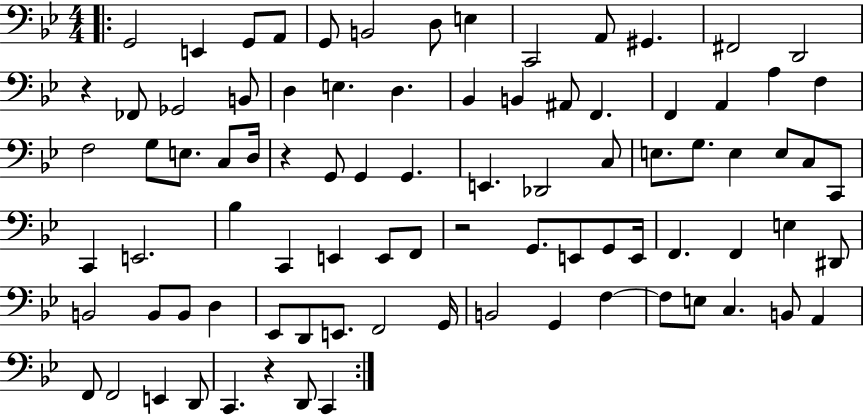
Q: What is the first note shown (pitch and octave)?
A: G2